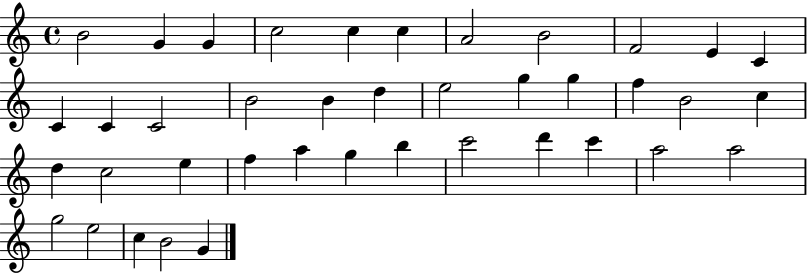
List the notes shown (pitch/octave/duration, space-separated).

B4/h G4/q G4/q C5/h C5/q C5/q A4/h B4/h F4/h E4/q C4/q C4/q C4/q C4/h B4/h B4/q D5/q E5/h G5/q G5/q F5/q B4/h C5/q D5/q C5/h E5/q F5/q A5/q G5/q B5/q C6/h D6/q C6/q A5/h A5/h G5/h E5/h C5/q B4/h G4/q